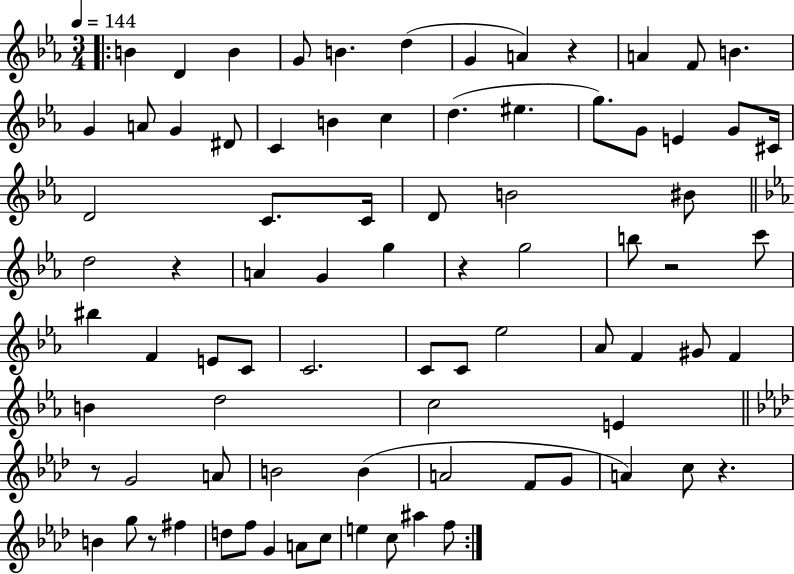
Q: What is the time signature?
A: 3/4